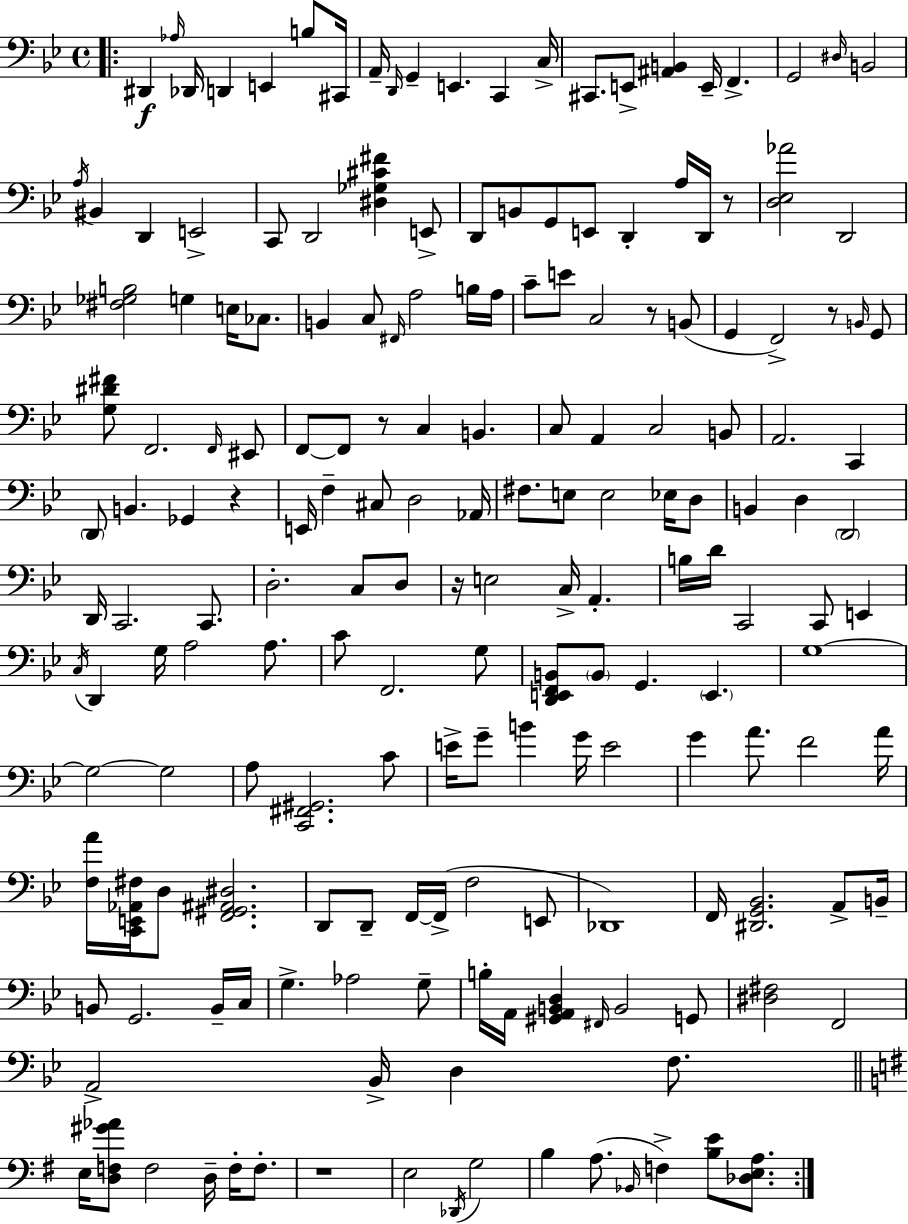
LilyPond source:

{
  \clef bass
  \time 4/4
  \defaultTimeSignature
  \key bes \major
  \repeat volta 2 { \bar ".|:" dis,4\f \grace { aes16 } des,16 d,4 e,4 b8 cis,16 | a,16-- \grace { d,16 } g,4-- e,4. c,4 c16-> | cis,8. e,8-> <ais, b,>4 e,16-- f,4.-> | g,2 \grace { dis16 } b,2 | \break \acciaccatura { a16 } bis,4 d,4 e,2-> | c,8 d,2 <dis ges cis' fis'>4 e,8-> | d,8 b,8 g,8 e,8 d,4-. a16 d,16 r8 | <d ees aes'>2 d,2 | \break <fis ges b>2 g4 e16 ces8. | b,4 c8 \grace { fis,16 } a2 b16 a16 | c'8-- e'8 c2 r8 b,8( | g,4 f,2->) r8 \grace { b,16 } g,8 | \break <g dis' fis'>8 f,2. \grace { f,16 } eis,8 | f,8~ f,8 r8 c4 b,4. | c8 a,4 c2 b,8 | a,2. c,4 | \break \parenthesize d,8 b,4. ges,4 r4 | e,16 f4-- cis8 d2 aes,16 | fis8. e8 e2 ees16 d8 | b,4 d4 \parenthesize d,2 | \break d,16 c,2. c,8. | d2.-. c8 d8 | r16 e2 c16-> a,4.-. | b16 d'16 c,2 c,8 e,4 | \break \acciaccatura { c16 } d,4 g16 a2 a8. | c'8 f,2. g8 | <d, e, f, b,>8 \parenthesize b,8 g,4. \parenthesize e,4. | g1~ | \break g2~ g2 | a8 <c, fis, gis,>2. c'8 | e'16-> g'8-- b'4 g'16 e'2 | g'4 a'8. f'2 a'16 | \break <f a'>16 <c, e, aes, fis>16 d8 <f, gis, ais, dis>2. | d,8 d,8-- f,16~ f,16->( f2 e,8 | des,1) | f,16 <dis, g, bes,>2. a,8-> b,16-- | \break b,8 g,2. b,16-- c16 | g4.-> aes2 g8-- | b16-. a,16 <gis, a, b, d>4 \grace { fis,16 } b,2 g,8 | <dis fis>2 f,2 | \break a,2-> bes,16-> d4 f8. | \bar "||" \break \key e \minor e16 <d f gis' aes'>8 f2 d16-- f16-. f8.-. | r1 | e2 \acciaccatura { des,16 } g2 | b4 a8.( \grace { bes,16 } f4->) <b e'>8 <des e a>8. | \break }
}